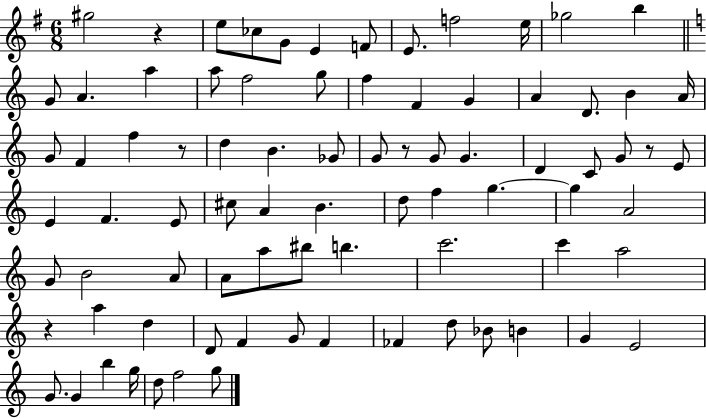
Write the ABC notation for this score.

X:1
T:
M:6/8
L:1/8
K:G
^g4 z2 | e _c G E2 =F | E3/2 =f4 e/2 | _g4 b2 ||
K:C
G A3 a2 | a f4 g | f2 F2 G2 | A2 D3/2 B2 A/2 |
G F2 f2 z | d2 B3 _G | G z G G3 | D2 C G z E |
E2 F3 E | ^c A2 B3 | d f2 g3- | g2 A4 |
G B4 A | A a ^b =b3 | c'6 | c'2 a4 |
z2 a2 d2 | D F2 G F2 | _F2 d _B =B2 | G2 E4 |
G3/2 G2 b2 g/2 | d f4 g |]